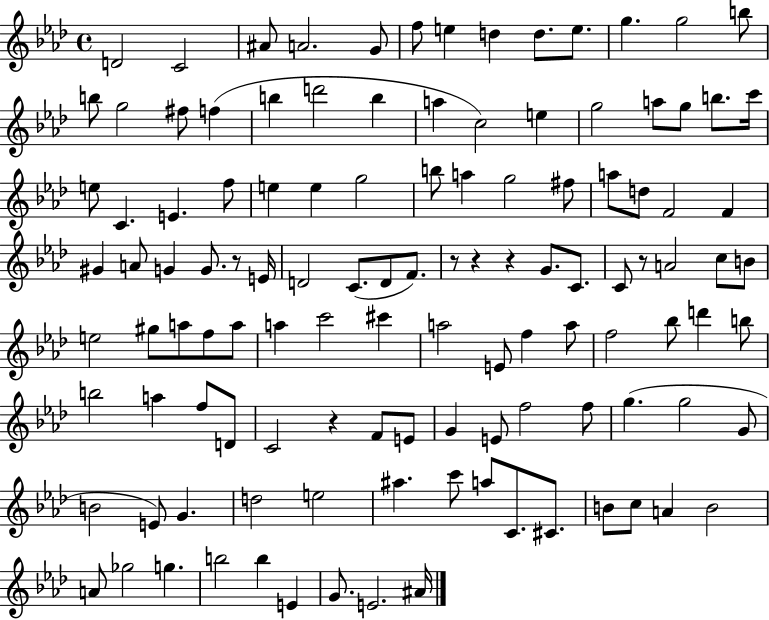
X:1
T:
M:C
L:1/8
K:Ab
=D4 C4 | ^A =A6 G | f =e2 =d2 =d3/2 =e3/2 | g3 g4 =b |
=b g4 ^f (=f2 | =b2 =d'4 =b2 | =a2 c4) =e2 | g4 =a g =b3/2 c'/2 |
=e C3 =E3 f | =e2 =e2 g4 | =b =a2 g4 ^f | =a =d F4 F2 |
^G2 =A =G2 =G3/2 z =E/2 | =D4 (C3/2 =D F3/2) | z z2 z2 G3/2 C3/2 | C z =A4 c =B |
=e4 ^g =a f =a | =a2 c'4 ^c'2 | =a4 =E f2 =a | f4 b =d'2 =b |
=b4 =a2 f =D | C4 z2 F =E | G2 =E f4 f | (g3 g4 G |
=B4 =E) G3 | =d4 =e4 | ^a3 c' =a C3/2 ^C3/2 | =B c =A2 =B4 |
=A _g4 =g3 | =b4 =b2 =E2 | G3/2 =E6 ^A/2 |]